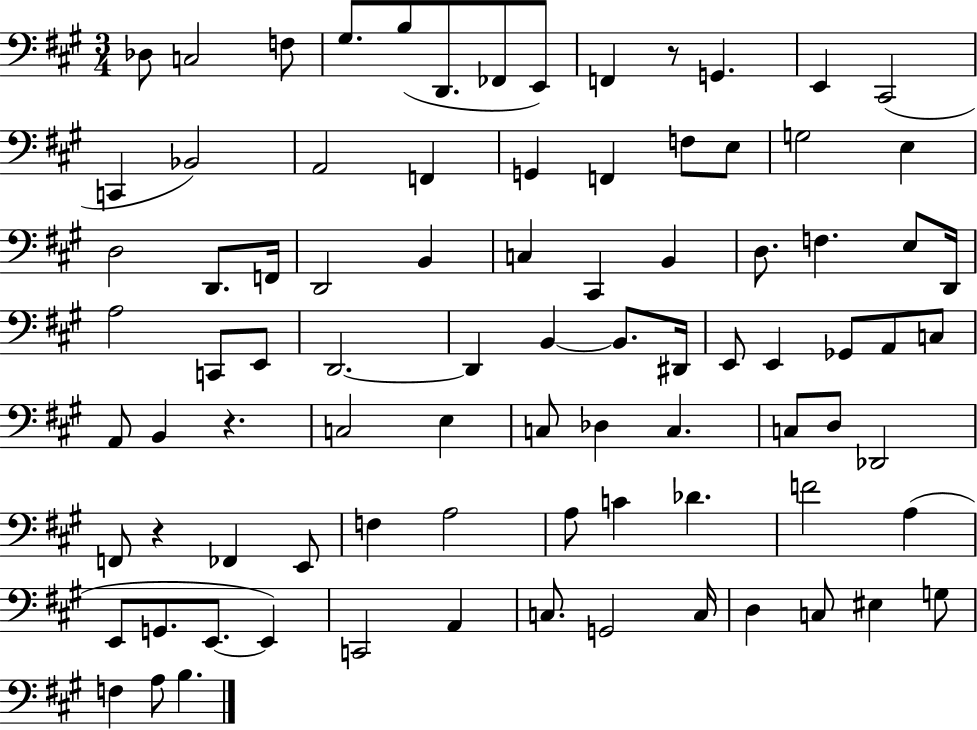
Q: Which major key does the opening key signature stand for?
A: A major